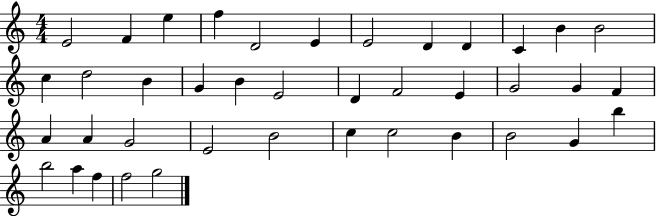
X:1
T:
M:4/4
L:1/8
K:C
E4 F2 e2 | f2 D4 E2 | E4 D2 D2 | C2 B2 B4 |
c2 d4 B2 | G2 B2 E4 | D2 F4 E2 | G4 G2 F2 |
A2 A2 G4 | E4 B4 | c2 c4 B2 | B4 G2 b2 |
b4 a2 f2 | f4 g4 |]